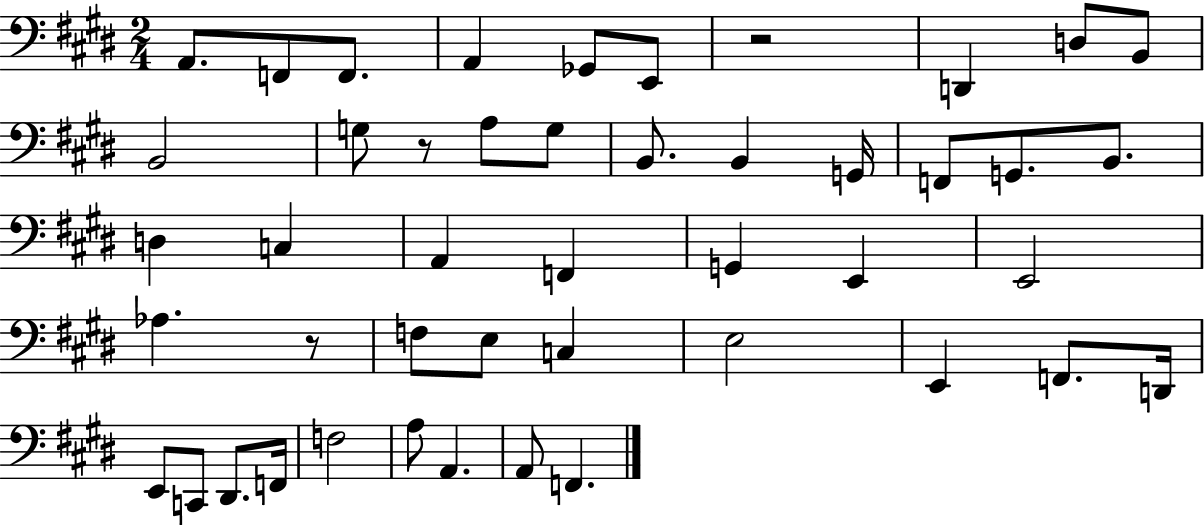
X:1
T:
M:2/4
L:1/8
K:E clef=bass
A,,3/2 =F,, =F,,3/2 | A,,2 _G,, E,, | z4 | =D,,2 =D, B,, |
B,,4 | =G, z A, =G, | B,,3/2 B,,2 =G,,/2 | =F,, =G,,3/2 B,,3/2 |
=D,2 =C,2 | A,,2 =F,,2 | =G,,2 E,,2 | E,,4 |
_A,3 z | =F, E, =C,2 | E,4 | E,,2 =F,,3/2 =D,,/2 |
E,, =C,, D,,3/2 =F,,/2 | =F,4 | A, A,,3 | A,, =F,,3 |]